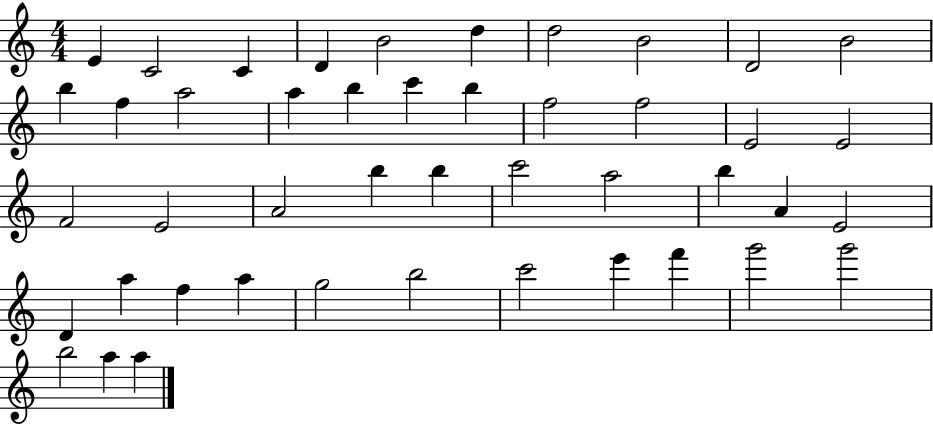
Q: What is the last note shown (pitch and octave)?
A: A5